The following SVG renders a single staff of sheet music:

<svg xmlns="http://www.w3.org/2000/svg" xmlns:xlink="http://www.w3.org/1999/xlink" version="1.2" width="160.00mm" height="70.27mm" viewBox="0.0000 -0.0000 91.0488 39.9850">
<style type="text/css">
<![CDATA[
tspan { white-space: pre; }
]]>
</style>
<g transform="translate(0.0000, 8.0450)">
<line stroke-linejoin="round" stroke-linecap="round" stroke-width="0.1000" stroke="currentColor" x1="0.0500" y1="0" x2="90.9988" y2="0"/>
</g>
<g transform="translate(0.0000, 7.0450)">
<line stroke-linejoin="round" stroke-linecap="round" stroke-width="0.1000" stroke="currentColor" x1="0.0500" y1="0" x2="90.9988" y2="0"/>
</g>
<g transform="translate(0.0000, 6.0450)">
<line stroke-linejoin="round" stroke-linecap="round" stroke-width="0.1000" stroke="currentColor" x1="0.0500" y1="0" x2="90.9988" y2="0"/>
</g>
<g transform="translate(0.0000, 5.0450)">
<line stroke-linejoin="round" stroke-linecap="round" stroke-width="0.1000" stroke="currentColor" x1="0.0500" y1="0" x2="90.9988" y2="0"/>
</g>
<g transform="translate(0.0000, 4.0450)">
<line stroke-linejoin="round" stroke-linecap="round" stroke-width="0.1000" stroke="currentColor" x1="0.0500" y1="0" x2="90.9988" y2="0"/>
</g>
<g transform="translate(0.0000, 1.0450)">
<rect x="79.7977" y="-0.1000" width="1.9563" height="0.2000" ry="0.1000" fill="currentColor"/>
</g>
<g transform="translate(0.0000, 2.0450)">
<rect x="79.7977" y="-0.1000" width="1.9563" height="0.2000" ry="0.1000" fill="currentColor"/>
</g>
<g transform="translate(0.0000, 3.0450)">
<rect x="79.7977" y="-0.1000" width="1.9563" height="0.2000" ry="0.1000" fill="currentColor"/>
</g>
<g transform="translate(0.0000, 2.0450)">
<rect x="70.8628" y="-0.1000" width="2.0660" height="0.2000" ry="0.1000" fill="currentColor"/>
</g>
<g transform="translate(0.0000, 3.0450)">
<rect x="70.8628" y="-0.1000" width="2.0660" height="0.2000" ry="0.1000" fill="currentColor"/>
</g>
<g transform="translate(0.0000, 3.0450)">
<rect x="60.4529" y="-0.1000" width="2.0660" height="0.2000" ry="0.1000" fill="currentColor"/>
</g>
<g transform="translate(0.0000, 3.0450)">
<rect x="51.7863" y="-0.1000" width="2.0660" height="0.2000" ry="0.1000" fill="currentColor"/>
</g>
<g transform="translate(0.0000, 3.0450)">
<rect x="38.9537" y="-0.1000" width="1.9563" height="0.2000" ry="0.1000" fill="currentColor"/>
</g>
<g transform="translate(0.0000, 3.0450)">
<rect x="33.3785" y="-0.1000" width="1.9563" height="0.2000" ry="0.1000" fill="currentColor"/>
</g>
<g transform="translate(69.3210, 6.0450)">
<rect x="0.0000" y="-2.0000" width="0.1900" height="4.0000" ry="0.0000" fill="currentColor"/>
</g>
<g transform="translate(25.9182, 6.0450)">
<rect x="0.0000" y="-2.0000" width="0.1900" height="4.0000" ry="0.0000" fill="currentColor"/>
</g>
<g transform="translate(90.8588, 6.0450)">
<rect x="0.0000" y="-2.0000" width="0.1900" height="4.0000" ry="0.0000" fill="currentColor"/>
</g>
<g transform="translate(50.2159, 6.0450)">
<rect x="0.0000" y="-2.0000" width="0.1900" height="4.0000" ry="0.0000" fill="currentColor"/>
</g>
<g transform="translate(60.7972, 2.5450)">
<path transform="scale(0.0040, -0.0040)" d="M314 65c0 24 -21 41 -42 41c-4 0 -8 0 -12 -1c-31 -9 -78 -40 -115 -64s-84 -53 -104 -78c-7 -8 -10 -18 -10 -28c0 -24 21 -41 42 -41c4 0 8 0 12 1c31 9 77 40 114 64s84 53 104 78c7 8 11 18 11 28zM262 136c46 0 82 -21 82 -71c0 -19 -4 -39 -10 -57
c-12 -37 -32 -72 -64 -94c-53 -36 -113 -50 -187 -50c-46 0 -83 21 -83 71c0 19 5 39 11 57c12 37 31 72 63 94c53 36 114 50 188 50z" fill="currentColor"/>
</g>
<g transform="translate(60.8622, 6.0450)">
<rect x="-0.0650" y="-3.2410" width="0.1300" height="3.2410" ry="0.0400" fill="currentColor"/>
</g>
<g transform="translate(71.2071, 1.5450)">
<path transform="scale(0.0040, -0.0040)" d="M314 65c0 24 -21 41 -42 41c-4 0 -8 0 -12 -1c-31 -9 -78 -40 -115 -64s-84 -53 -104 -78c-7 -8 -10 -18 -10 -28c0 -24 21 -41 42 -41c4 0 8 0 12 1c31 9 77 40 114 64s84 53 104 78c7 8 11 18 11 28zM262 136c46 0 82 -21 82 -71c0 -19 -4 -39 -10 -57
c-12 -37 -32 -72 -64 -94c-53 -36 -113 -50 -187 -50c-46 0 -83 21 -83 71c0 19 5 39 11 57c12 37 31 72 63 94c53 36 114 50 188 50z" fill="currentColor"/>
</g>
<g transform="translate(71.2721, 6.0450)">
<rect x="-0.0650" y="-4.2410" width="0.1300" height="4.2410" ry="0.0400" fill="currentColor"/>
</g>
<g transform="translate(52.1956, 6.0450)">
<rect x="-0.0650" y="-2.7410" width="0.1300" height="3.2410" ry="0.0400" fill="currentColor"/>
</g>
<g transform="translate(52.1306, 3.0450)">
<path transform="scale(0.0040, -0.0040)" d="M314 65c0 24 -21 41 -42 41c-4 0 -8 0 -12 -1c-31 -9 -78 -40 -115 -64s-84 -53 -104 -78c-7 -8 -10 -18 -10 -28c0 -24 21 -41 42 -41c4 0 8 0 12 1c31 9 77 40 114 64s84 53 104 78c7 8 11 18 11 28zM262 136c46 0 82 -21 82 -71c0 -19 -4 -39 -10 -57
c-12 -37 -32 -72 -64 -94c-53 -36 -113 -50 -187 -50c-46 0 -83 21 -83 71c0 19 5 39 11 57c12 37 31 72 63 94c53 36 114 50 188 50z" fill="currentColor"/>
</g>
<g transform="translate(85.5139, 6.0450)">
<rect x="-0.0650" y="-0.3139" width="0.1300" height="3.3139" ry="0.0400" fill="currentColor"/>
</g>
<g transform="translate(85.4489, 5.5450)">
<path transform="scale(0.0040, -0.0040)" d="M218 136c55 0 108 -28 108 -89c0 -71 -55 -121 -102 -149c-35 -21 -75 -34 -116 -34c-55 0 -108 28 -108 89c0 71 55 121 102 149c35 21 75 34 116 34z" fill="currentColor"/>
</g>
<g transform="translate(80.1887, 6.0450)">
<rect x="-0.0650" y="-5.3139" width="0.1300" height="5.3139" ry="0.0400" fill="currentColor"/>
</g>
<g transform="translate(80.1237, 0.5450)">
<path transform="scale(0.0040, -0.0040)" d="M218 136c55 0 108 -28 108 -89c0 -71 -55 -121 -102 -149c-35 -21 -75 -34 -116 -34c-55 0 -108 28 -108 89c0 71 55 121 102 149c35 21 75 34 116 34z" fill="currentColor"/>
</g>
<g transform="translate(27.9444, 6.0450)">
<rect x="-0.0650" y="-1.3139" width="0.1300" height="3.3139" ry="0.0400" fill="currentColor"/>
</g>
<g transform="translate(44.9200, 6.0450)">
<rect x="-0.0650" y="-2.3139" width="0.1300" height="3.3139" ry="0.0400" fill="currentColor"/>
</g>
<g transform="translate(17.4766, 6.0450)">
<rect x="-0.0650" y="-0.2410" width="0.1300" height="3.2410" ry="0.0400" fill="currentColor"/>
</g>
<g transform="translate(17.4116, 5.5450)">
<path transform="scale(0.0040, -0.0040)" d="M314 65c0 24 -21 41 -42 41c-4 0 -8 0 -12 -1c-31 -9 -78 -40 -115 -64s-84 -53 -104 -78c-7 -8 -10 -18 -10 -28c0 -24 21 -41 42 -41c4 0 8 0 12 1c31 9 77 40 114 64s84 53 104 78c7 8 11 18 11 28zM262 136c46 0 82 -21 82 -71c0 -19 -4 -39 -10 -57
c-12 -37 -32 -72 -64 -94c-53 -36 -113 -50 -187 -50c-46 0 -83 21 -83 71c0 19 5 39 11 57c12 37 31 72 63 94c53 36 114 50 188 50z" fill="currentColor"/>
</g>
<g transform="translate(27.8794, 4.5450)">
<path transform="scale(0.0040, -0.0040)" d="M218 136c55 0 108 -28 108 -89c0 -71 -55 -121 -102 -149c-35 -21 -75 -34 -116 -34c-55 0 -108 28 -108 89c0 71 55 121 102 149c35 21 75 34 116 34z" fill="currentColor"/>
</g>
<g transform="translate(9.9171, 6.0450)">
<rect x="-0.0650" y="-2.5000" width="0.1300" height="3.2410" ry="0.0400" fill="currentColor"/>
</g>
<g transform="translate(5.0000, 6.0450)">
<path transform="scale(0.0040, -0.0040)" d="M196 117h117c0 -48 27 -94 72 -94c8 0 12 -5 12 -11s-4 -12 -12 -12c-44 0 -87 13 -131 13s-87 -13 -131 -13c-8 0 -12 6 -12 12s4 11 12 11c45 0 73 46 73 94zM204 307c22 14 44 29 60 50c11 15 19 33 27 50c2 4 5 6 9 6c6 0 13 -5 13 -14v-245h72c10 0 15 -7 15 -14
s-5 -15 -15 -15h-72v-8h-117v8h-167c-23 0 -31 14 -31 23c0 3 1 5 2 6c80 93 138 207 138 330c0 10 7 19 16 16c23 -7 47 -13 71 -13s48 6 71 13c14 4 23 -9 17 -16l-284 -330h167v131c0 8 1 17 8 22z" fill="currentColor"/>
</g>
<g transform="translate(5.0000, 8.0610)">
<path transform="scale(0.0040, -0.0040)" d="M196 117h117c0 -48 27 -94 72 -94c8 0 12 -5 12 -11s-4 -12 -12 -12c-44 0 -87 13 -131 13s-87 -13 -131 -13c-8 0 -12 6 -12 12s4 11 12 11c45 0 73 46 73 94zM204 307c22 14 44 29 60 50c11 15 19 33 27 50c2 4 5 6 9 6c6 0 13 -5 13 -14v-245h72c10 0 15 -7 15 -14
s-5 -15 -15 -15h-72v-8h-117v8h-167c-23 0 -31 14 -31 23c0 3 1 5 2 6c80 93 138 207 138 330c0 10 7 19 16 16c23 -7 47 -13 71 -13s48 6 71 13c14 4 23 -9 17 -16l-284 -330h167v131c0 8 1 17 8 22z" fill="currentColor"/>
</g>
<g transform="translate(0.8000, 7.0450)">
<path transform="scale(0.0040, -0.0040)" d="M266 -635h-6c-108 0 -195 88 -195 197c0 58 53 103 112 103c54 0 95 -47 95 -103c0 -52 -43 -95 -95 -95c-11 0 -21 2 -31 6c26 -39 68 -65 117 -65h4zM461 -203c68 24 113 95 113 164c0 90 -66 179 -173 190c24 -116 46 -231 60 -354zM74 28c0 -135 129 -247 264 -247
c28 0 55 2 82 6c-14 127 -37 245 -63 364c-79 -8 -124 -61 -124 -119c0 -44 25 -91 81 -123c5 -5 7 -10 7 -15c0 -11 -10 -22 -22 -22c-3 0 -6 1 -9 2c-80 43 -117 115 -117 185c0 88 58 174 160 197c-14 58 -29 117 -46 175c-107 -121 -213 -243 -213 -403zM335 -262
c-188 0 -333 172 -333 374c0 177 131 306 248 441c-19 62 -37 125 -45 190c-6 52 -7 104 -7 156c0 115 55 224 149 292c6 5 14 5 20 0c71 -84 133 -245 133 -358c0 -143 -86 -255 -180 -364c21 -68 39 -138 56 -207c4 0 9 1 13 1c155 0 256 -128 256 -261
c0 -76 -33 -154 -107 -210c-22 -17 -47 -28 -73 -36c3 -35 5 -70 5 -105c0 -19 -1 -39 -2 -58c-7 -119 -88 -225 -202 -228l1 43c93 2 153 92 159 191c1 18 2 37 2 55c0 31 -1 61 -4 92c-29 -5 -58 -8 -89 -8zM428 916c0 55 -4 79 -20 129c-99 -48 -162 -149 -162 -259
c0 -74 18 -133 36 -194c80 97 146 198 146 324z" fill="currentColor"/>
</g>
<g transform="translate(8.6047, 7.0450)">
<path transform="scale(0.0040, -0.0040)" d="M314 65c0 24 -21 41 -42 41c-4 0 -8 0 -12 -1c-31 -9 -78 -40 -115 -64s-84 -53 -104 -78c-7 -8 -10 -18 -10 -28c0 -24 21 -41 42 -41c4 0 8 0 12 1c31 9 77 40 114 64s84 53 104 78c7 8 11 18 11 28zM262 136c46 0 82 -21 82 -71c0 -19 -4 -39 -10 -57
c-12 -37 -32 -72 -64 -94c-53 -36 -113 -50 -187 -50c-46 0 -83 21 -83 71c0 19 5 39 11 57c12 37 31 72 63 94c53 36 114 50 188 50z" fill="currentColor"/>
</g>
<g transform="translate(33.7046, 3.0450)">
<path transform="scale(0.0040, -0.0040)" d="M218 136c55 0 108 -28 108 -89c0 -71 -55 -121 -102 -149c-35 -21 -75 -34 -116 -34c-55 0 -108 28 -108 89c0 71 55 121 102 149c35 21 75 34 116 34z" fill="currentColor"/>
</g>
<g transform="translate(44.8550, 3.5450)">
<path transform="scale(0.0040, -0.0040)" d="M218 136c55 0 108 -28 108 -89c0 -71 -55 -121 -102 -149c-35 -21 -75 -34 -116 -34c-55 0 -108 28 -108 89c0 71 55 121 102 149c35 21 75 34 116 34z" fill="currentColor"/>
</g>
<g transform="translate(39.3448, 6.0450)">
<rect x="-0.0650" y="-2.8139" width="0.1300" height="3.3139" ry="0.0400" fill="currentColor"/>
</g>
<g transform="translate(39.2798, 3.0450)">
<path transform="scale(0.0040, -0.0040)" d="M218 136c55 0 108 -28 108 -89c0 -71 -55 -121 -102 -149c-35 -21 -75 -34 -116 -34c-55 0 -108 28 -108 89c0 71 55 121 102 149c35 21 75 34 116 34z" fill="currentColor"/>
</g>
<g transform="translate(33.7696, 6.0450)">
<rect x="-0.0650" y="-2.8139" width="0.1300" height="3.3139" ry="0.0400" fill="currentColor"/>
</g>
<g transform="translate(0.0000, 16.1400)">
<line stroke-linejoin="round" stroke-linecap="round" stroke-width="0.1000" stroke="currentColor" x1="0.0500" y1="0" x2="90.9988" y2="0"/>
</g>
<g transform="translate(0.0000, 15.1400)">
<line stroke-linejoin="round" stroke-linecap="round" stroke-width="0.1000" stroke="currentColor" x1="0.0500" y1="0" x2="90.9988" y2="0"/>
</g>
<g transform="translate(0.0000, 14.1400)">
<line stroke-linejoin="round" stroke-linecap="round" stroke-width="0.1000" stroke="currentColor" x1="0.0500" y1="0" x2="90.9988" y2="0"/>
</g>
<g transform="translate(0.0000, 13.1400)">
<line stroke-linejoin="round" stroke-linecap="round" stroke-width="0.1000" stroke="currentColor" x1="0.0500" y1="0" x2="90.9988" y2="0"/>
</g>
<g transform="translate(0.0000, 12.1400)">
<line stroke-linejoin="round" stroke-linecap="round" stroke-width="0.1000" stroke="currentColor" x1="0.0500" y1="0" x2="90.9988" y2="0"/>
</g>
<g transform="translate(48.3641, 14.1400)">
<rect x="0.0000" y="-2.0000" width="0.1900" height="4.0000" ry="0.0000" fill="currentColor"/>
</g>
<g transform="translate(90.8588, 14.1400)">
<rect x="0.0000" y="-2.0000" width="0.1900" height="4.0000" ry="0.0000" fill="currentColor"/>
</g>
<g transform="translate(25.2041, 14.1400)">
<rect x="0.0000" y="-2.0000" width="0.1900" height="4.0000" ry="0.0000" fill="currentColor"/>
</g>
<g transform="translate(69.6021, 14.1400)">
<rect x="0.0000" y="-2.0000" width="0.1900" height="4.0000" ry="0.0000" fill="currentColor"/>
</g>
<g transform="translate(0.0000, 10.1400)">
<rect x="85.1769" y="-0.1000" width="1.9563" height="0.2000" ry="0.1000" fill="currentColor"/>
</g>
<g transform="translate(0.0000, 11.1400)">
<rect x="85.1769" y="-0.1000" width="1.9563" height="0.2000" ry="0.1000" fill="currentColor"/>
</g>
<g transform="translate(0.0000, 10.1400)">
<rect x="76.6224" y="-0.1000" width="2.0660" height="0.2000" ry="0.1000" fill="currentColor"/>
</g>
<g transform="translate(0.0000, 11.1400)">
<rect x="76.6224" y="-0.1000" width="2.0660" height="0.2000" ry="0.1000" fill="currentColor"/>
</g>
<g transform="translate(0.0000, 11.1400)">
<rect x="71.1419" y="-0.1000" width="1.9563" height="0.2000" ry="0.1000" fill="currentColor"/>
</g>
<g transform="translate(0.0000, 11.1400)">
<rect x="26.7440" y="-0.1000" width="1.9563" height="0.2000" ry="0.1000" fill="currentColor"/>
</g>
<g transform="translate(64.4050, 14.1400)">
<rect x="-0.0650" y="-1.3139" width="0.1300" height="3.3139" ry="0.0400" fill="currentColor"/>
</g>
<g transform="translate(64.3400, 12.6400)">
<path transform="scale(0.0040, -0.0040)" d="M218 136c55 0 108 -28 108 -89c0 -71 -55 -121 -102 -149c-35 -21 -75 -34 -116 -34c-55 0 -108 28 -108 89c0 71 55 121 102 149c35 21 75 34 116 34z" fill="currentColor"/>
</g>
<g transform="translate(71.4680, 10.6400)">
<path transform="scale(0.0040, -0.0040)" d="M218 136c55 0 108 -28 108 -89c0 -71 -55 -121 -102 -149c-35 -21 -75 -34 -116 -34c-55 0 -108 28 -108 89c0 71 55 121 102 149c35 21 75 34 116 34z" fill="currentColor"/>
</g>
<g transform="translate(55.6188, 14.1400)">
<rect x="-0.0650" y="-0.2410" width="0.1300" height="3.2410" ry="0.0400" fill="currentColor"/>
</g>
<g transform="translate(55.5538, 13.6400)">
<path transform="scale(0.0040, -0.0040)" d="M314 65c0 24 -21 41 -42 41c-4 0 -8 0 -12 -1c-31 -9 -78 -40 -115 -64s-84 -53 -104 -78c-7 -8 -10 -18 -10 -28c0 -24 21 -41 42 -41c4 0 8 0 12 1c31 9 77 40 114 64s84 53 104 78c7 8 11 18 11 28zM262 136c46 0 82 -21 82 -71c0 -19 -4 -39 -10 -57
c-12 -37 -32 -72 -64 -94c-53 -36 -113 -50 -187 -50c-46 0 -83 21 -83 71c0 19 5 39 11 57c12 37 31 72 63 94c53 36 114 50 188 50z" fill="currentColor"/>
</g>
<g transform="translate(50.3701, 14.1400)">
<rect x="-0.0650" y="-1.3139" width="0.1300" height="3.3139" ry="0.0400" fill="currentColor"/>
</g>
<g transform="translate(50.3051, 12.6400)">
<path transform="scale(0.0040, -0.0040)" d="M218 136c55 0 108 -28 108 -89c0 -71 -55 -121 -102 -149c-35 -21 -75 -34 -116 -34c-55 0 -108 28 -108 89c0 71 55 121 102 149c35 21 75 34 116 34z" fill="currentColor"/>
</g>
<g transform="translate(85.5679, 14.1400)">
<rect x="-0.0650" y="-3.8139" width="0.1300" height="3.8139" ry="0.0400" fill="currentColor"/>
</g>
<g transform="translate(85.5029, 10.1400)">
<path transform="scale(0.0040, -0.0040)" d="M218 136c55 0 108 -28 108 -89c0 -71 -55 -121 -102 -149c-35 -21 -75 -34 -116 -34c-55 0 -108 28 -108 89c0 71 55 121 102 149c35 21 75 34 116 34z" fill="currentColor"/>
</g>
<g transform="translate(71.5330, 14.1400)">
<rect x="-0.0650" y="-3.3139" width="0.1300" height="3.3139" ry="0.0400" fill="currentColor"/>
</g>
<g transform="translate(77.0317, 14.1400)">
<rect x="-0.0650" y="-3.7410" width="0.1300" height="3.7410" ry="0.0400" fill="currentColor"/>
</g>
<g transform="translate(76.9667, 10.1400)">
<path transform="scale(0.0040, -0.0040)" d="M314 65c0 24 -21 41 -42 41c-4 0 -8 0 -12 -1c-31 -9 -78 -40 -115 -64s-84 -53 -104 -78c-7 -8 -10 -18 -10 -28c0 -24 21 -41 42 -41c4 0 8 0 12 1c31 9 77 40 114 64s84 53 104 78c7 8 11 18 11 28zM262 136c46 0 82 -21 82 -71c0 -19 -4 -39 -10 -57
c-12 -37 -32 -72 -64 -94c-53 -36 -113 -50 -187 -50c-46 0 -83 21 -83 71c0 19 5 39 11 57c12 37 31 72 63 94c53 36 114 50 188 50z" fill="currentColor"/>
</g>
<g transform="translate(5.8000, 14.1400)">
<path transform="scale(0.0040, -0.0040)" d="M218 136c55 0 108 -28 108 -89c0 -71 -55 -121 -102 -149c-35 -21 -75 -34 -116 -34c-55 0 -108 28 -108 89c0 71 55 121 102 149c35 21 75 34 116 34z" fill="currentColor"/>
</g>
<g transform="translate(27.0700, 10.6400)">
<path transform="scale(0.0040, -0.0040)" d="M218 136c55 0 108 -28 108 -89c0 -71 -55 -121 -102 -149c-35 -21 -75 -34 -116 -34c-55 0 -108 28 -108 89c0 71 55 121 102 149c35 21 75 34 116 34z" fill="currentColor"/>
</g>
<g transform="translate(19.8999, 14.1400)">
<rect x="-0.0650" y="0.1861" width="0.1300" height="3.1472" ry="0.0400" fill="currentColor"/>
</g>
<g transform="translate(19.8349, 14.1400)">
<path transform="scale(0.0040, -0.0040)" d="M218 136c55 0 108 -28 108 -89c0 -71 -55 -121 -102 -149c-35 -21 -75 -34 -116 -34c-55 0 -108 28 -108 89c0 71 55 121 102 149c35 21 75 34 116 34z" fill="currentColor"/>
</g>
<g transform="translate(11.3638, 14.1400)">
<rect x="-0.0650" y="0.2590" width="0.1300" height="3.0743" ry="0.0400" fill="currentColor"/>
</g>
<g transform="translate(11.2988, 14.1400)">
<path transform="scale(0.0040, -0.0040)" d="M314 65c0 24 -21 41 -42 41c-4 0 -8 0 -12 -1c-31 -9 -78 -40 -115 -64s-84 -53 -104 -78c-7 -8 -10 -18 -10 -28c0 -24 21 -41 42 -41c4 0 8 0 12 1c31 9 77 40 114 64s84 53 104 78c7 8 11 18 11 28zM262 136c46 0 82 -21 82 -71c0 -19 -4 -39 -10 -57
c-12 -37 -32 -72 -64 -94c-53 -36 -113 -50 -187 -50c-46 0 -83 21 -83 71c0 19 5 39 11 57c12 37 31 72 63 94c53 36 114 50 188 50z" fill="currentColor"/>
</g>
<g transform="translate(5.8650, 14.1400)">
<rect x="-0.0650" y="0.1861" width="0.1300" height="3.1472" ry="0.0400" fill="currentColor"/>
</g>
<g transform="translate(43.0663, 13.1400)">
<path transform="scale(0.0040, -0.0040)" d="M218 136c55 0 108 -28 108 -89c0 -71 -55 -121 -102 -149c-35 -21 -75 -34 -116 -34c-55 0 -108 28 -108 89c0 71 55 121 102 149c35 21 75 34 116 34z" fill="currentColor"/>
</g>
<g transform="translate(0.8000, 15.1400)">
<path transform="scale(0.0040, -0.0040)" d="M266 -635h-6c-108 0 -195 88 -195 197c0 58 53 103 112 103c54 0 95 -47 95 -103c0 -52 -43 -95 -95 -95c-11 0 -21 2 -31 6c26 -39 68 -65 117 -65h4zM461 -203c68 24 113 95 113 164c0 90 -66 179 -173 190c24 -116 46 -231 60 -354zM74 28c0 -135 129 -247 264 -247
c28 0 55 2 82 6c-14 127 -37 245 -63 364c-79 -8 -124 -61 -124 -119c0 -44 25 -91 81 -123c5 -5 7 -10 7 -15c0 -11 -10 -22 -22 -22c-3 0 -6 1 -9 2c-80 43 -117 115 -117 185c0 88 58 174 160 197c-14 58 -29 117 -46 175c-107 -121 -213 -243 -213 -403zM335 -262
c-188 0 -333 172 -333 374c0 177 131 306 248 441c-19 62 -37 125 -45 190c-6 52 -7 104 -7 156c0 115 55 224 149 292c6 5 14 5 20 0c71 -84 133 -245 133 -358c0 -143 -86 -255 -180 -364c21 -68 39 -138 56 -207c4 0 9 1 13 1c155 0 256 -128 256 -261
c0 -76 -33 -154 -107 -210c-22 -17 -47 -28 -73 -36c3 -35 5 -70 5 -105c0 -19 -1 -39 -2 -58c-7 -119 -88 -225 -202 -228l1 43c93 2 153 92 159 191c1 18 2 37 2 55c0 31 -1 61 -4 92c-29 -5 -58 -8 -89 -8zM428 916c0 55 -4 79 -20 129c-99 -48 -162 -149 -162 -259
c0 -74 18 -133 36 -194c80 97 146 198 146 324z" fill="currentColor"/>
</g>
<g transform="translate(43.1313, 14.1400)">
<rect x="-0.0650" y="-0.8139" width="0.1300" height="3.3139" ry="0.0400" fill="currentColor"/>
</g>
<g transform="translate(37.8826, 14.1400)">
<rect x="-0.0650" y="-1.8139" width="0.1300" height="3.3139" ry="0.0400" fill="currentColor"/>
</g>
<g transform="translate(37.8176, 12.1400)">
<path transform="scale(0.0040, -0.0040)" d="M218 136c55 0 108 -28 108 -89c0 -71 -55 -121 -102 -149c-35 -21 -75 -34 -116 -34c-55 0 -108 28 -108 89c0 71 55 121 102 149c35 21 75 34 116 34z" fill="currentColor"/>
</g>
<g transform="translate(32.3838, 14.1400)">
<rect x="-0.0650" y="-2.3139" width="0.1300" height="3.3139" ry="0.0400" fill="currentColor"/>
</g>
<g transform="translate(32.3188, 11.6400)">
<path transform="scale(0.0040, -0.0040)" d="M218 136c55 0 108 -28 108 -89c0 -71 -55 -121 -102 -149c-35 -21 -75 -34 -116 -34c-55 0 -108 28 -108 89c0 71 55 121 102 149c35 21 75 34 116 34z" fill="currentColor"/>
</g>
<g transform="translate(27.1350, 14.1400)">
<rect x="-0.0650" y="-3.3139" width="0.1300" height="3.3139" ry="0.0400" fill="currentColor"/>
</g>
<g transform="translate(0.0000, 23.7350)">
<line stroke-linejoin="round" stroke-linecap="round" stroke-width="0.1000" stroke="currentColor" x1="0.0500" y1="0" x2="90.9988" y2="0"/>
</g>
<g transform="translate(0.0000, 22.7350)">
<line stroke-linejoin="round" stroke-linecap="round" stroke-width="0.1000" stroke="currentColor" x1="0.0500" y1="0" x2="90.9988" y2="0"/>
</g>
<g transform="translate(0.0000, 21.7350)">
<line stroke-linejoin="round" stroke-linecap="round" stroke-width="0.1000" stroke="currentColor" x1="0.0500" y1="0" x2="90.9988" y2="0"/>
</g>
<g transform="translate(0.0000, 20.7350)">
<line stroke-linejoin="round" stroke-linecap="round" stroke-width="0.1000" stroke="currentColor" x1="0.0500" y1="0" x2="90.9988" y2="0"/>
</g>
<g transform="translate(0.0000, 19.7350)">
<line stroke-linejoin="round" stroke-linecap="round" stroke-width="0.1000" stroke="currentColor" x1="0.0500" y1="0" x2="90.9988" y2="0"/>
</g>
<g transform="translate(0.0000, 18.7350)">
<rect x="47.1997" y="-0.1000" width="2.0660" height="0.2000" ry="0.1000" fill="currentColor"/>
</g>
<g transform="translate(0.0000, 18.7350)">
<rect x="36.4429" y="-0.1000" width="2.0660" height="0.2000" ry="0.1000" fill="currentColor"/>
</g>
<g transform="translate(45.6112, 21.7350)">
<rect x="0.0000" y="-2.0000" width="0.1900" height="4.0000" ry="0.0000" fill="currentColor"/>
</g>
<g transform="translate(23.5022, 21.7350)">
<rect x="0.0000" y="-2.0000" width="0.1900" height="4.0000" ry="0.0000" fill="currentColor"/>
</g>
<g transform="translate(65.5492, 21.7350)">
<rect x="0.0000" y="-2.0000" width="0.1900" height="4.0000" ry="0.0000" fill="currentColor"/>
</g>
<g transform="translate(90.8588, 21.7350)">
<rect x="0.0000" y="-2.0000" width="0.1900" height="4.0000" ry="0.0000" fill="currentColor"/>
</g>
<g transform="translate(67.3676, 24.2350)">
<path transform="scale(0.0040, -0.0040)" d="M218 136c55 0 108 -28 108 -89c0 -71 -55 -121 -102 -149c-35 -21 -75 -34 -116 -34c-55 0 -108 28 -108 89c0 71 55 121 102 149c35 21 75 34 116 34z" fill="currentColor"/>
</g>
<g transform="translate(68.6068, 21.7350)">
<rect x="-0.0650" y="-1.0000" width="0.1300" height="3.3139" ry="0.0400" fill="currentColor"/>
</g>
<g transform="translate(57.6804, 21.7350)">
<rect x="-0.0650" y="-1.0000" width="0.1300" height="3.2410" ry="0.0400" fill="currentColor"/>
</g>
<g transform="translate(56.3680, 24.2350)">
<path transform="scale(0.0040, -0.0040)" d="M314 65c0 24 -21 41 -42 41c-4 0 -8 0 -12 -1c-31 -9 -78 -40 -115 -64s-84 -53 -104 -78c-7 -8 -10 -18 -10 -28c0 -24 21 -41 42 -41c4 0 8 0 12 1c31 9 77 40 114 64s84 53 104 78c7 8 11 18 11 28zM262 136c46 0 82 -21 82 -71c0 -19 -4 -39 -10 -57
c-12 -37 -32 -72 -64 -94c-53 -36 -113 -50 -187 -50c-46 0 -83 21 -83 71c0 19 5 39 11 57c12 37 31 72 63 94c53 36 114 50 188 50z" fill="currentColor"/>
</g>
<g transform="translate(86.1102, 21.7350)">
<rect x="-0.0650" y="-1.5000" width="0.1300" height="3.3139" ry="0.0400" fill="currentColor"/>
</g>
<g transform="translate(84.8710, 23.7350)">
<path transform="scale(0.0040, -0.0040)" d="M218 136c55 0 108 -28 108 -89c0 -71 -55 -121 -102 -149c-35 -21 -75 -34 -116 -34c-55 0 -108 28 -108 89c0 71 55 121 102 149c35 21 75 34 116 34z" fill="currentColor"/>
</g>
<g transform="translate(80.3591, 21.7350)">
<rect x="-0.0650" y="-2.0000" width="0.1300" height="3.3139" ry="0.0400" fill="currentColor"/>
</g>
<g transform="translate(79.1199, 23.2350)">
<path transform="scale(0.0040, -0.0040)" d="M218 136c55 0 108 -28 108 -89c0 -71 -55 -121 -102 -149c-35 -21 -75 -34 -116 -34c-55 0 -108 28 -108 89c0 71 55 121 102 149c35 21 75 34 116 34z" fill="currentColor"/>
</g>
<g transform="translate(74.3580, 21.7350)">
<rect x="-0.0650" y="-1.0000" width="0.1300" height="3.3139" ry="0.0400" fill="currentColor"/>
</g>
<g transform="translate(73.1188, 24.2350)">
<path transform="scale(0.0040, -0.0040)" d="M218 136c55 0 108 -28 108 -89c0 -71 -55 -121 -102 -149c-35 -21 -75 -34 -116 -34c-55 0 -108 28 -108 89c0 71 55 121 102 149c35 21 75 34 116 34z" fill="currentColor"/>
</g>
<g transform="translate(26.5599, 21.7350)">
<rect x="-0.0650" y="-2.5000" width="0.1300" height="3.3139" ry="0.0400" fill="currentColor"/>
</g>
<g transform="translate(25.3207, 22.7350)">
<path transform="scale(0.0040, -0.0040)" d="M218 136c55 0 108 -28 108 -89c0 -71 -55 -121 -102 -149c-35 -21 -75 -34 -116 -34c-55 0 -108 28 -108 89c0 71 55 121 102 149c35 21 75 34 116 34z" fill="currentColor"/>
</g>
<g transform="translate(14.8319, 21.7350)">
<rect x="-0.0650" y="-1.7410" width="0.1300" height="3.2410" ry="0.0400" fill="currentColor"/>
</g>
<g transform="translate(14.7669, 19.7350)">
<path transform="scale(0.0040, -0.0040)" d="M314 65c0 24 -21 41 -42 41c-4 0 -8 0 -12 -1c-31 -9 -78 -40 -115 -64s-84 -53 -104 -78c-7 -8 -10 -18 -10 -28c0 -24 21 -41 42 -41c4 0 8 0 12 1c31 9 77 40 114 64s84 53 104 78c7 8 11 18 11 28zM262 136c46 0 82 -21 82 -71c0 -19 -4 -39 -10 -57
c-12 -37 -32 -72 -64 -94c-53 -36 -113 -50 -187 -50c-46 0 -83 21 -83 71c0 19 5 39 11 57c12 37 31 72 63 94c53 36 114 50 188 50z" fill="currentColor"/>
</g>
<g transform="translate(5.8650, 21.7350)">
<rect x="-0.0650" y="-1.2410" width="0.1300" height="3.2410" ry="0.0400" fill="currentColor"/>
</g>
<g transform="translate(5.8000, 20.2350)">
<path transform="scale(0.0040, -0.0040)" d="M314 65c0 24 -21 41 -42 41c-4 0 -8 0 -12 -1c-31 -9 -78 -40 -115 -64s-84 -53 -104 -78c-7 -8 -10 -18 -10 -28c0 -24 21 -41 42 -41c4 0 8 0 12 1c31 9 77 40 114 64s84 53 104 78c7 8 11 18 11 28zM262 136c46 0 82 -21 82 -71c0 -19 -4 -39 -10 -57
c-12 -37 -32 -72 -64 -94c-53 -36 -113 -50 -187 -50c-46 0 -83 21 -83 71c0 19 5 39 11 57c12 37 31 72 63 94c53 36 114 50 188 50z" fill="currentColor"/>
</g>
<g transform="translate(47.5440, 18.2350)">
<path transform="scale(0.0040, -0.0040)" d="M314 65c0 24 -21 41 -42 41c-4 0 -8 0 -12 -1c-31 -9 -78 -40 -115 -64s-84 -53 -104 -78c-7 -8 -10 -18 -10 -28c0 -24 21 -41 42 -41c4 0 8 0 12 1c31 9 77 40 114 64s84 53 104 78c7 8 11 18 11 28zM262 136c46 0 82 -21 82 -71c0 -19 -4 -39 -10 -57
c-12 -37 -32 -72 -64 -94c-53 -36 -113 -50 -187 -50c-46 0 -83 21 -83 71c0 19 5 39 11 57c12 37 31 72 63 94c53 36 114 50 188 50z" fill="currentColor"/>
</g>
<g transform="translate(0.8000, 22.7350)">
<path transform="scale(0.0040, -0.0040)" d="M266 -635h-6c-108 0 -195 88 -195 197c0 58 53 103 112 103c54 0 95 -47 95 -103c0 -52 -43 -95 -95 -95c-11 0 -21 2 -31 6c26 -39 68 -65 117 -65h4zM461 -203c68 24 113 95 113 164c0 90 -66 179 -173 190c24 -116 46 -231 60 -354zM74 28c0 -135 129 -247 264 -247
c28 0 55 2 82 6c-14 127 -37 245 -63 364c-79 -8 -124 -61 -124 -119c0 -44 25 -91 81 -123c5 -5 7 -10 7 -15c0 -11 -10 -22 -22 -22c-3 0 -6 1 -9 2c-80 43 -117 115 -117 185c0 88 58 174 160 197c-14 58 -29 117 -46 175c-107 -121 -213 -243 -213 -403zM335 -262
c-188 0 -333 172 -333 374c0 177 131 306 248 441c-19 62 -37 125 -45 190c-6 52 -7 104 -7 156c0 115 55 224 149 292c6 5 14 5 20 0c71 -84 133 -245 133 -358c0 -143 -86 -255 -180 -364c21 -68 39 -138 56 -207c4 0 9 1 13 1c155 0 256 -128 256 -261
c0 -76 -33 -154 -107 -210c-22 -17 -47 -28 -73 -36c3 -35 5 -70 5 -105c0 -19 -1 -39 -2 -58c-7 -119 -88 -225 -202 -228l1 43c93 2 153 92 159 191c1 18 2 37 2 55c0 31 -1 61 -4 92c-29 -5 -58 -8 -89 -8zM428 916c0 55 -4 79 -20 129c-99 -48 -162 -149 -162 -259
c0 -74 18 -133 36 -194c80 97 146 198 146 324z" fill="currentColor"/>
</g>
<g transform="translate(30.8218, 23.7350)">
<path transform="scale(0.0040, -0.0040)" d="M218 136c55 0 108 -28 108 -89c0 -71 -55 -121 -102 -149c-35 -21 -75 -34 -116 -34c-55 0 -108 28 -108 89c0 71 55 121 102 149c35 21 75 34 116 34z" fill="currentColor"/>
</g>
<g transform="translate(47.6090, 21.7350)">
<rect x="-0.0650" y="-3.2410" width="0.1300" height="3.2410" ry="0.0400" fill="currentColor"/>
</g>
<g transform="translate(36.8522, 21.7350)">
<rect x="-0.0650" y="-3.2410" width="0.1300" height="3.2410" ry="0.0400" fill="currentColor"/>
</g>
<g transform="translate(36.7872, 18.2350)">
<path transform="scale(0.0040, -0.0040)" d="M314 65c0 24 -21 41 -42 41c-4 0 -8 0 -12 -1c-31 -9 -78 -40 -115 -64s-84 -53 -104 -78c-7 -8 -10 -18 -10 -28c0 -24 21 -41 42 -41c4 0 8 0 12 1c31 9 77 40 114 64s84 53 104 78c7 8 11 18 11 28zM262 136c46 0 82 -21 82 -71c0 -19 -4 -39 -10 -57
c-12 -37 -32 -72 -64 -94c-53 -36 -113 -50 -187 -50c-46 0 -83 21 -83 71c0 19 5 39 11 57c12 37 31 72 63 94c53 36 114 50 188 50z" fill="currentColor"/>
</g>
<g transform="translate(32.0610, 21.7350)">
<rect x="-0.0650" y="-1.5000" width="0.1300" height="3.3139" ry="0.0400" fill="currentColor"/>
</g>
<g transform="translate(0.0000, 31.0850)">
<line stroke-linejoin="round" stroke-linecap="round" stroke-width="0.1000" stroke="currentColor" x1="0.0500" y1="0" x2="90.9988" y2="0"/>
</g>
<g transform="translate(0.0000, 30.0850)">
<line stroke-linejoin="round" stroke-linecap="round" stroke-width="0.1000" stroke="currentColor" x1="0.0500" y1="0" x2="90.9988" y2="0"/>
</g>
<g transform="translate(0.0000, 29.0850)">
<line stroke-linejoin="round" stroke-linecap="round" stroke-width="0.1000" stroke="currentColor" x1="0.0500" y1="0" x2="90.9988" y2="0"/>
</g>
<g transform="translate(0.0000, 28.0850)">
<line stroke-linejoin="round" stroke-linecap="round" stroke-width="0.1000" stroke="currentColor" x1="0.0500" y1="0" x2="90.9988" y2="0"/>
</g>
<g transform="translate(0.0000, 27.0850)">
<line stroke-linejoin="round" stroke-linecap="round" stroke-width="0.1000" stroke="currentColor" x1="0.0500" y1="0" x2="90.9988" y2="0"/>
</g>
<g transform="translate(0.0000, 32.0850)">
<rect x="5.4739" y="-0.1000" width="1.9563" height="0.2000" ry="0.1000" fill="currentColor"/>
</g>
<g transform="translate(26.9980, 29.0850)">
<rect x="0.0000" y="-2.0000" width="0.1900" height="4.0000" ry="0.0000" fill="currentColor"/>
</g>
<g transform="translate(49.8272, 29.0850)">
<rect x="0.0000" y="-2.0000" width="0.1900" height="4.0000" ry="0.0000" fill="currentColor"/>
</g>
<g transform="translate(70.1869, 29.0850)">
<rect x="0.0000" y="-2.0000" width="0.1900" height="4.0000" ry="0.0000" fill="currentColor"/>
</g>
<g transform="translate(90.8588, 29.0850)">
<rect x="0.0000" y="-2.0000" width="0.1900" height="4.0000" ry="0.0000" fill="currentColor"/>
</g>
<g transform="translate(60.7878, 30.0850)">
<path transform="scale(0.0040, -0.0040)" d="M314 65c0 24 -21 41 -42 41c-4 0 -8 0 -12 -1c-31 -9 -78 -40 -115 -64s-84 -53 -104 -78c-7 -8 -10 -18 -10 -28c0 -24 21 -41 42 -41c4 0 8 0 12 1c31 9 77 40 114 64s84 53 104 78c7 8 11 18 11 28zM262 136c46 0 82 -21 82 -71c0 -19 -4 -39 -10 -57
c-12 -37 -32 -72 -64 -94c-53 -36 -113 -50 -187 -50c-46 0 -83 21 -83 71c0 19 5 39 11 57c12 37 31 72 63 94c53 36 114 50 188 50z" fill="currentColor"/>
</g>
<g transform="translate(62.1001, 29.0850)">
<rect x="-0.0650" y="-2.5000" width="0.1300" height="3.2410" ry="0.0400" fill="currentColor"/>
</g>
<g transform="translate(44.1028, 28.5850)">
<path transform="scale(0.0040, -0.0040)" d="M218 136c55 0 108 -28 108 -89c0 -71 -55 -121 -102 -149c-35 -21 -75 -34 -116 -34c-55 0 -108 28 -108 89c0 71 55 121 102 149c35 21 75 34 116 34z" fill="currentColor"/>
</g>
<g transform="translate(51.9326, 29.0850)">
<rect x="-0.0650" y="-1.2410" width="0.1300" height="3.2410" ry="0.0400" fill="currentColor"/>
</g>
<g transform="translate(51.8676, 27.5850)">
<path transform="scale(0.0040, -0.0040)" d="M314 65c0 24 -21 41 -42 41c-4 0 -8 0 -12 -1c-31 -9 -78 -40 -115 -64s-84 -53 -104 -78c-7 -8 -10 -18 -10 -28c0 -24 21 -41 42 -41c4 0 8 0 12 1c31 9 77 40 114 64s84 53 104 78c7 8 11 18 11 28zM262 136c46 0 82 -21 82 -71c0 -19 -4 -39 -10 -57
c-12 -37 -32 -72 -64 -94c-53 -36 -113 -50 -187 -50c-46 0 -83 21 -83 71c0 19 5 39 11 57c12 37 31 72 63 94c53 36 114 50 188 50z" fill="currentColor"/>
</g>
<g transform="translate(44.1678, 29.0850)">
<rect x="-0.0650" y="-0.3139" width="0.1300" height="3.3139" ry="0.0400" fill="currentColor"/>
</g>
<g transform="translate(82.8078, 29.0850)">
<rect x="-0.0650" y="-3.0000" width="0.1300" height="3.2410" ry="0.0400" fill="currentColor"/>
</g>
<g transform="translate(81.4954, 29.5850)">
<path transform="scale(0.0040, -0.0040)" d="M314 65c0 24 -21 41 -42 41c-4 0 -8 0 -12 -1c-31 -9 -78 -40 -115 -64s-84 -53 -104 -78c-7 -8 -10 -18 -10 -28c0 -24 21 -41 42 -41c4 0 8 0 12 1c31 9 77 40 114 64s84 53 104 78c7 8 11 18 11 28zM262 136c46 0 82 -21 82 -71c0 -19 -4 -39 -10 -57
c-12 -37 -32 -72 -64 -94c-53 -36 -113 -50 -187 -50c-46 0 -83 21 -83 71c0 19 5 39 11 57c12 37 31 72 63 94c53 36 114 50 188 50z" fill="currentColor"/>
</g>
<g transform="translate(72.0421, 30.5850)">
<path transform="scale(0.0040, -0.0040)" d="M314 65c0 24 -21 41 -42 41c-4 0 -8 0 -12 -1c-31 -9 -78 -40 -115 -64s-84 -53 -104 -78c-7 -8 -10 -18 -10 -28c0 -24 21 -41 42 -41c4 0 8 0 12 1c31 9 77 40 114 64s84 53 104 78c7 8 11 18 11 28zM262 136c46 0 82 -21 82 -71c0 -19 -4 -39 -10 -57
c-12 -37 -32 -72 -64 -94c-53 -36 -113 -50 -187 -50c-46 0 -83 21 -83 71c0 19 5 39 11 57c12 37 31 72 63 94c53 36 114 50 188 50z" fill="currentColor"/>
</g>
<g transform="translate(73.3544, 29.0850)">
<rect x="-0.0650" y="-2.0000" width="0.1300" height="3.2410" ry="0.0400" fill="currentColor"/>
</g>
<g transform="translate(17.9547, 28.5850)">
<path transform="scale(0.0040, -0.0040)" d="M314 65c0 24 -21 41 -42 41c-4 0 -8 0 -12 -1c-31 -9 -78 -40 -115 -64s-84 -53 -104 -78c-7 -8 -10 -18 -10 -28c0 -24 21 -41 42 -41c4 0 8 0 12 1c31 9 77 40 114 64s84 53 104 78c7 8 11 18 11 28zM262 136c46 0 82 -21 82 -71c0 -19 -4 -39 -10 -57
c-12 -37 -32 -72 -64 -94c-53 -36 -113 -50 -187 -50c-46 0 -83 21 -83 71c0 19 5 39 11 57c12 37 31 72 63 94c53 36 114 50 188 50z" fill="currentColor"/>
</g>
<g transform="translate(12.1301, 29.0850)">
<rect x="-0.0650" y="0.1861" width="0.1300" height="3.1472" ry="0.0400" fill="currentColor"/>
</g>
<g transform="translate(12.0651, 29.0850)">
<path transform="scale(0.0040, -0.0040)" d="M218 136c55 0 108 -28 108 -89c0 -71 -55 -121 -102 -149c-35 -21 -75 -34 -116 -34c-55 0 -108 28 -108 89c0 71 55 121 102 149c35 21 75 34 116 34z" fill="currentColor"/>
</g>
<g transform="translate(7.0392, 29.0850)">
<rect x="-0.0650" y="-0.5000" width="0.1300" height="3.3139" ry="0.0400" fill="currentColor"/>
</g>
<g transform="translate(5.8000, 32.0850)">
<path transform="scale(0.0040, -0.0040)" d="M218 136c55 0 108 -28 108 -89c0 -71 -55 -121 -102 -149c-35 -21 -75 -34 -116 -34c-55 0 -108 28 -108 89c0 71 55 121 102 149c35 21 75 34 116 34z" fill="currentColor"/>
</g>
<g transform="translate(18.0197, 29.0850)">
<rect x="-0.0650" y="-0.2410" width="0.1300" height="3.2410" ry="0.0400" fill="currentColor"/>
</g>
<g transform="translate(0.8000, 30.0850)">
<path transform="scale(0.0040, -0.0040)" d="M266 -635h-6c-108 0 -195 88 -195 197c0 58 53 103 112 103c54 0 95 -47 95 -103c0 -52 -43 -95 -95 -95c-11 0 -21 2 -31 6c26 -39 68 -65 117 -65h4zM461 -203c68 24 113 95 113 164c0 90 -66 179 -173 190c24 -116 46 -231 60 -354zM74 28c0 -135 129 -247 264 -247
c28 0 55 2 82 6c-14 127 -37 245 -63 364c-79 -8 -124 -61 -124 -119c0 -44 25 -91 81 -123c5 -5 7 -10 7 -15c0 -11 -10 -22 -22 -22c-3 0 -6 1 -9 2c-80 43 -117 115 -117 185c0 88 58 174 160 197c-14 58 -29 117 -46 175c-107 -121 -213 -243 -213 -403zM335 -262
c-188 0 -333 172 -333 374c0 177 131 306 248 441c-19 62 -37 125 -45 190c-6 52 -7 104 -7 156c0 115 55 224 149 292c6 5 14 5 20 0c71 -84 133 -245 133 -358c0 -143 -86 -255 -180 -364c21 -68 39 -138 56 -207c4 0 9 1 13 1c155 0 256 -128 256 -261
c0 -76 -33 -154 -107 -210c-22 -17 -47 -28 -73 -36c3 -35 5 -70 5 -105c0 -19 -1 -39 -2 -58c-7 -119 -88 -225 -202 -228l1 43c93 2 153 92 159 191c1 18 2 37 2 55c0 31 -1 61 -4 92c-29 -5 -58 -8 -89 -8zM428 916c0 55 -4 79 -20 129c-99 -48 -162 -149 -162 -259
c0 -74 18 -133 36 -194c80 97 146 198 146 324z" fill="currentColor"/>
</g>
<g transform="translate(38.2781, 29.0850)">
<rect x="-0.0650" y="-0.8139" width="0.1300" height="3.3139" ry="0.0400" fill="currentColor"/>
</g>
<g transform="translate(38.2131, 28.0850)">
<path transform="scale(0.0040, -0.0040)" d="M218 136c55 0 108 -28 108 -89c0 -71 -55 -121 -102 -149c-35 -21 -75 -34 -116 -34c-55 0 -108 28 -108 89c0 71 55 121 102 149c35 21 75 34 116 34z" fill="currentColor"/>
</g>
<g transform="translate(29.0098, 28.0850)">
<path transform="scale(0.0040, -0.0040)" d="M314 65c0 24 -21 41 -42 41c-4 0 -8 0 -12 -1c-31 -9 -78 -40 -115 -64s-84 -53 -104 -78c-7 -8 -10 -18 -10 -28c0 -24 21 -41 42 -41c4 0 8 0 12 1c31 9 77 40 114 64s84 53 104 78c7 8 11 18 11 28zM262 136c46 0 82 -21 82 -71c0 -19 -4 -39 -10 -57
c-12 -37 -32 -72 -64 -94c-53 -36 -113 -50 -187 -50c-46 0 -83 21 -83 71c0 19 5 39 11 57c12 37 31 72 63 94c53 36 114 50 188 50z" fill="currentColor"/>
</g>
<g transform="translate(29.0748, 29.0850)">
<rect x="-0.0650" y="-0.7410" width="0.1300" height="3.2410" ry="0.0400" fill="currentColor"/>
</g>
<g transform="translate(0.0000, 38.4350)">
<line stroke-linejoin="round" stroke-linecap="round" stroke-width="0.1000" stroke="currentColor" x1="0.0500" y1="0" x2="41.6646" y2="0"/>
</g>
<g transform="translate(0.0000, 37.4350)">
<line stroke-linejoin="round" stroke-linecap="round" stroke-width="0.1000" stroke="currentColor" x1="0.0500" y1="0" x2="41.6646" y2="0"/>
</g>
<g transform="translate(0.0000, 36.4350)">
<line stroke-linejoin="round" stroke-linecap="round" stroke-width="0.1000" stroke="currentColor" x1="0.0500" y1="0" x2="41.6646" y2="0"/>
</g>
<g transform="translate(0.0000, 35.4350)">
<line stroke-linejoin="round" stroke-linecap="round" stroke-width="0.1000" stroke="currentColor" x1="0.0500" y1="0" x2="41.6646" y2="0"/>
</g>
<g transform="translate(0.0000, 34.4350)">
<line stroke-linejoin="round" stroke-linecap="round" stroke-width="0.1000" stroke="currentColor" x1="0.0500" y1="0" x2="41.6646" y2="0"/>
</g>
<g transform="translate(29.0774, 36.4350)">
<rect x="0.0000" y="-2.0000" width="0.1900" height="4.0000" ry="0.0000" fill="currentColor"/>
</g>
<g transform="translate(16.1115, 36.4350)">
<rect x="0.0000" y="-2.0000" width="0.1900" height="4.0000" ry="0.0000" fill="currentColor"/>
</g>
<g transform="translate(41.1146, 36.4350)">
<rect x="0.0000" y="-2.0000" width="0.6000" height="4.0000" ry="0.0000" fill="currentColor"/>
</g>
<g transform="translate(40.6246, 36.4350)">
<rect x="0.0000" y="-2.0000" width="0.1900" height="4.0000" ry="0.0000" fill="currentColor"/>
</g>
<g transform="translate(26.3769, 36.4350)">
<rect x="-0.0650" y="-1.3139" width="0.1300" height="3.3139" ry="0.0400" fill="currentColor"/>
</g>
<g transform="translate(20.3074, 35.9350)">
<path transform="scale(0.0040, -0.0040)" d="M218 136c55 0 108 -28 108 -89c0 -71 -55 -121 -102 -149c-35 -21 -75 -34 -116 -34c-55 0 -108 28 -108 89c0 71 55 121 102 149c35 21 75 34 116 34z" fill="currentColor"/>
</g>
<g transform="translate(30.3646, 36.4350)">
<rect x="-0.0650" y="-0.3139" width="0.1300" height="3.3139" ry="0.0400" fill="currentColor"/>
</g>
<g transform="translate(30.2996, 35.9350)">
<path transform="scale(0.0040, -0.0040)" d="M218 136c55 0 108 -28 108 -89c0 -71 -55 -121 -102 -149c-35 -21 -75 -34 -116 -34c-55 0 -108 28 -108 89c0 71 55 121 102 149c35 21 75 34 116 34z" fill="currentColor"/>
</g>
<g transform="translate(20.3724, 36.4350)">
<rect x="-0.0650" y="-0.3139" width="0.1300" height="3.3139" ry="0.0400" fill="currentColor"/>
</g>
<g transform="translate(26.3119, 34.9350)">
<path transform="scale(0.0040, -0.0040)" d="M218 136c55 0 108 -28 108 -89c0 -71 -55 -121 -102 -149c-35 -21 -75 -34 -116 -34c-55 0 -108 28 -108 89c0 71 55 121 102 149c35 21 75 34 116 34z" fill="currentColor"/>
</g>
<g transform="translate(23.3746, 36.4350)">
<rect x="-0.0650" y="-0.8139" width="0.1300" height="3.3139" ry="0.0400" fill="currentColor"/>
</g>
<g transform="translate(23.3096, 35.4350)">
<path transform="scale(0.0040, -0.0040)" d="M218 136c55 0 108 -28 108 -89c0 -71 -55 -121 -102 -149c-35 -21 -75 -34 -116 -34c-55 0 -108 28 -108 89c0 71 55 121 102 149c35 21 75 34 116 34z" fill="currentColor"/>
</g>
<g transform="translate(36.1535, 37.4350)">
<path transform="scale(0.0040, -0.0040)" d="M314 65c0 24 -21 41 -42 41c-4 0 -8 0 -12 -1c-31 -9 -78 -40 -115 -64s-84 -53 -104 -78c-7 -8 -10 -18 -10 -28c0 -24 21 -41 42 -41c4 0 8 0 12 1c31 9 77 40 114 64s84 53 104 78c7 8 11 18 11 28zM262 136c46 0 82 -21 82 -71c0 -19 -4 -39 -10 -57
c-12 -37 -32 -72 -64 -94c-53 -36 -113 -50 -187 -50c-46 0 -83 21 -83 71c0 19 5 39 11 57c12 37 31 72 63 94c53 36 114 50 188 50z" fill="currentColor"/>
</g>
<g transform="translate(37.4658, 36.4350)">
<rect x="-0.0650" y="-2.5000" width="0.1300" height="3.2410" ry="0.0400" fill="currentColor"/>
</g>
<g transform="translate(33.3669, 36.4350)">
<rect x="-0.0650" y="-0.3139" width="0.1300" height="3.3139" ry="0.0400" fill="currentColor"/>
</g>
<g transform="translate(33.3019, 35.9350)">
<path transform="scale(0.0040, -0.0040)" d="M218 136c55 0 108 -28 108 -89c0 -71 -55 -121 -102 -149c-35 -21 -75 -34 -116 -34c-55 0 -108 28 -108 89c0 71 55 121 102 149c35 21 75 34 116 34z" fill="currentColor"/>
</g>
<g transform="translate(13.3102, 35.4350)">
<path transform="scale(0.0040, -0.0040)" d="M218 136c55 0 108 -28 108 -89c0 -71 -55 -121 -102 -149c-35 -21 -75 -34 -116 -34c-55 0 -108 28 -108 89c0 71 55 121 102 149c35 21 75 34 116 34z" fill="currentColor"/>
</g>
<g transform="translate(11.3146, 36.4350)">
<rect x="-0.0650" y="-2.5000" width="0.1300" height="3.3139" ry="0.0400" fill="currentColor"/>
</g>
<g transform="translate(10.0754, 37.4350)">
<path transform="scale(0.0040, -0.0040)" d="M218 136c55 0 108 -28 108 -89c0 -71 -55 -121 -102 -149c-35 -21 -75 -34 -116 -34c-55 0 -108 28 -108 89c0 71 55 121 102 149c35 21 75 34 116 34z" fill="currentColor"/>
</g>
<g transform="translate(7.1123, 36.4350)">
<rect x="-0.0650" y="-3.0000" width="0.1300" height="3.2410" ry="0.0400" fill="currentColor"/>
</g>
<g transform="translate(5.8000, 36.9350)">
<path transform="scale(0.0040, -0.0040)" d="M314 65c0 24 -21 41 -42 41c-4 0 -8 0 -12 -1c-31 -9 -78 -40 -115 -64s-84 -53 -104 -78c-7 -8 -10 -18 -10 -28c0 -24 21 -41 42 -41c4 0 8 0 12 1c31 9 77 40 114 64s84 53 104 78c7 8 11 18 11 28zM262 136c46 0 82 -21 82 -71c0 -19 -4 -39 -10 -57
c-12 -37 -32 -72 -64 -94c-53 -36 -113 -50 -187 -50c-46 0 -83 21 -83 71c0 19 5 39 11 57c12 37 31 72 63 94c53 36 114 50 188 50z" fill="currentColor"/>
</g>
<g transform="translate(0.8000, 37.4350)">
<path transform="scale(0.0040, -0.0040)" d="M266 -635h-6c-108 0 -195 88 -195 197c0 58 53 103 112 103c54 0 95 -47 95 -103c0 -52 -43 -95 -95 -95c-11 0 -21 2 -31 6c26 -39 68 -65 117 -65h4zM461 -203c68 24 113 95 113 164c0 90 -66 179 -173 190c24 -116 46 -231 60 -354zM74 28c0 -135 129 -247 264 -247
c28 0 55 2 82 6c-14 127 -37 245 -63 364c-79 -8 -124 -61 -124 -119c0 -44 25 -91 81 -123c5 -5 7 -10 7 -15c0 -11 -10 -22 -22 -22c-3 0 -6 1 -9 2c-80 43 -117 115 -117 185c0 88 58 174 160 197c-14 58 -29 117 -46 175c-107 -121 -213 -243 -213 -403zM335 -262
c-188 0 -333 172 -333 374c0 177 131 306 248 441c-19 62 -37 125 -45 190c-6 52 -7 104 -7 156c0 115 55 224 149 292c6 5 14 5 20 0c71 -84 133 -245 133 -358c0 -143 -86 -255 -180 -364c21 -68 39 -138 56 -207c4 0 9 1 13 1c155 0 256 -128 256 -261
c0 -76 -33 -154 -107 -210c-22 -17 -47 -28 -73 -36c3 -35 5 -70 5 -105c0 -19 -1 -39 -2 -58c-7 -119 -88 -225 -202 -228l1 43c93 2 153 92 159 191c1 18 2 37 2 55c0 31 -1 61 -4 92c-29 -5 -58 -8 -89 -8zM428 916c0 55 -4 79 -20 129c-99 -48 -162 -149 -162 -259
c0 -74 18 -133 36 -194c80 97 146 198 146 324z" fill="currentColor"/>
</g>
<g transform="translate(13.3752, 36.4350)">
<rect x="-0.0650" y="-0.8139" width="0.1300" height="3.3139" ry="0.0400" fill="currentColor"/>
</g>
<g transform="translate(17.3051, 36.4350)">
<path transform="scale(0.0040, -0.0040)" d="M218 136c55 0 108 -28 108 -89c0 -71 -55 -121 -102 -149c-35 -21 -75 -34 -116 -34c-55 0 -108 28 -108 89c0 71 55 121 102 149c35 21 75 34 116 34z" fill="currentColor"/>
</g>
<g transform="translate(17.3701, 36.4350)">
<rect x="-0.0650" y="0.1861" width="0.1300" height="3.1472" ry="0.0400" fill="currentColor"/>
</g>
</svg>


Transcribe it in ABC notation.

X:1
T:
M:4/4
L:1/8
K:C
G4 c4 | e2 a2 a2 g2 | a4 b4 | d'4 f'2 c2 |
B2 B4 B2 | b2 g2 f2 d2 | e2 c4 e2 | b2 c'4 c'2 |
e4 f4 | G2 E2 b4 | b4 D4 | D2 D2 F2 E2 |
C2 B2 c4 | d4 d2 c2 | e4 G4 | F4 A4 |
A4 G2 d2 | B2 c2 d2 e2 | c2 c2 G4 |]